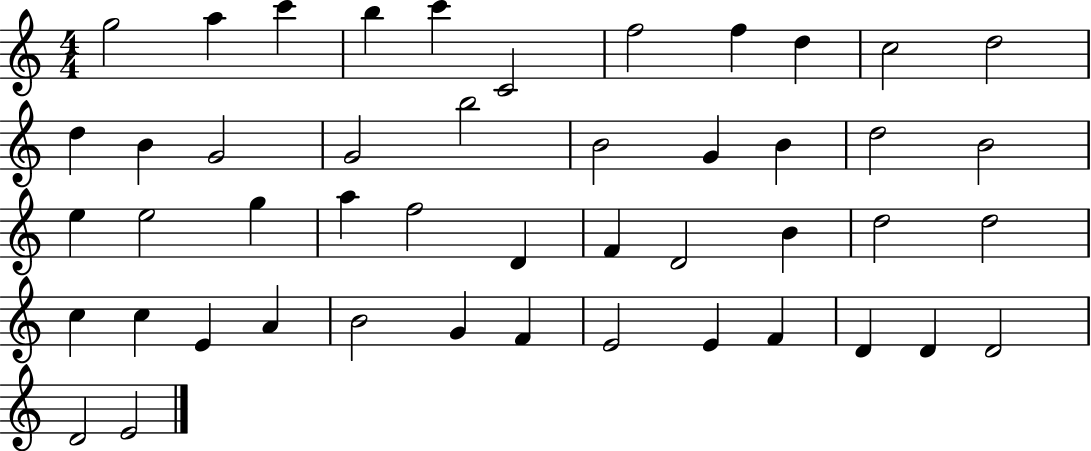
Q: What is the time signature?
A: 4/4